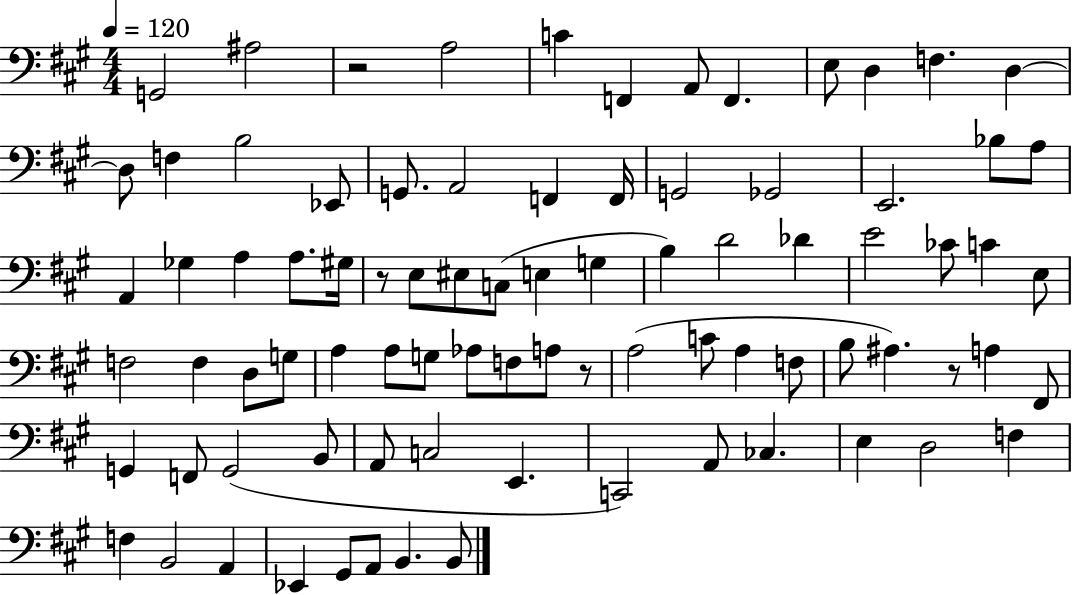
{
  \clef bass
  \numericTimeSignature
  \time 4/4
  \key a \major
  \tempo 4 = 120
  g,2 ais2 | r2 a2 | c'4 f,4 a,8 f,4. | e8 d4 f4. d4~ | \break d8 f4 b2 ees,8 | g,8. a,2 f,4 f,16 | g,2 ges,2 | e,2. bes8 a8 | \break a,4 ges4 a4 a8. gis16 | r8 e8 eis8 c8( e4 g4 | b4) d'2 des'4 | e'2 ces'8 c'4 e8 | \break f2 f4 d8 g8 | a4 a8 g8 aes8 f8 a8 r8 | a2( c'8 a4 f8 | b8 ais4.) r8 a4 fis,8 | \break g,4 f,8 g,2( b,8 | a,8 c2 e,4. | c,2) a,8 ces4. | e4 d2 f4 | \break f4 b,2 a,4 | ees,4 gis,8 a,8 b,4. b,8 | \bar "|."
}